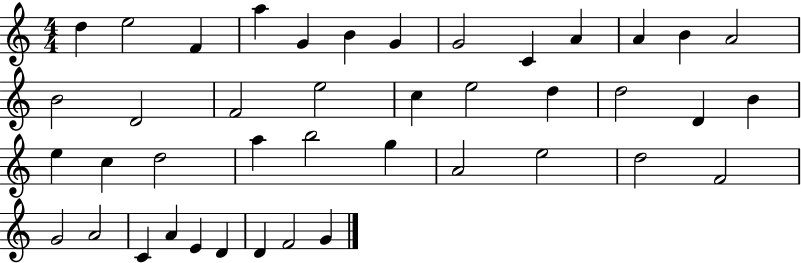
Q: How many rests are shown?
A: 0